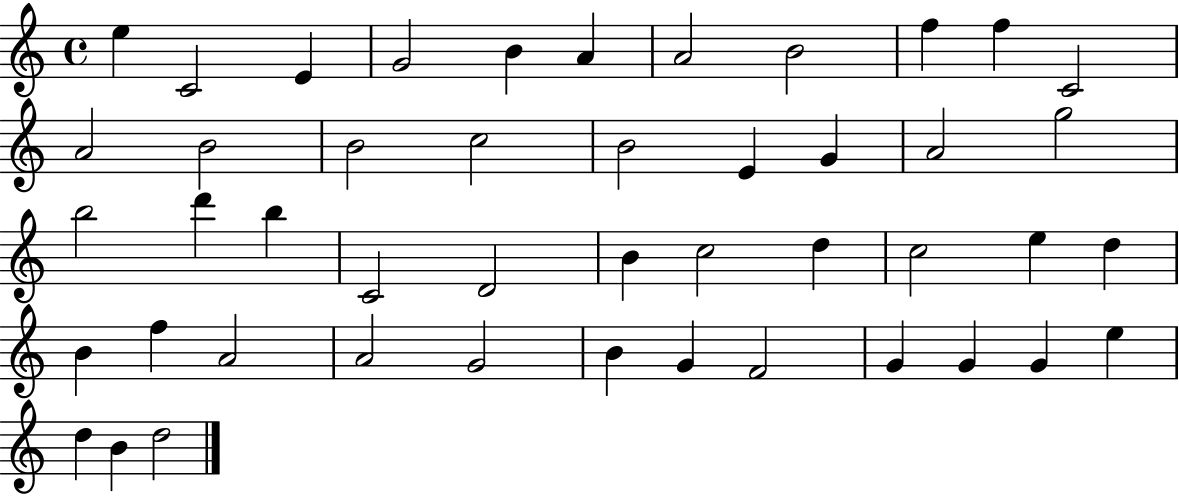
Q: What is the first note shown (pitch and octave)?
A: E5